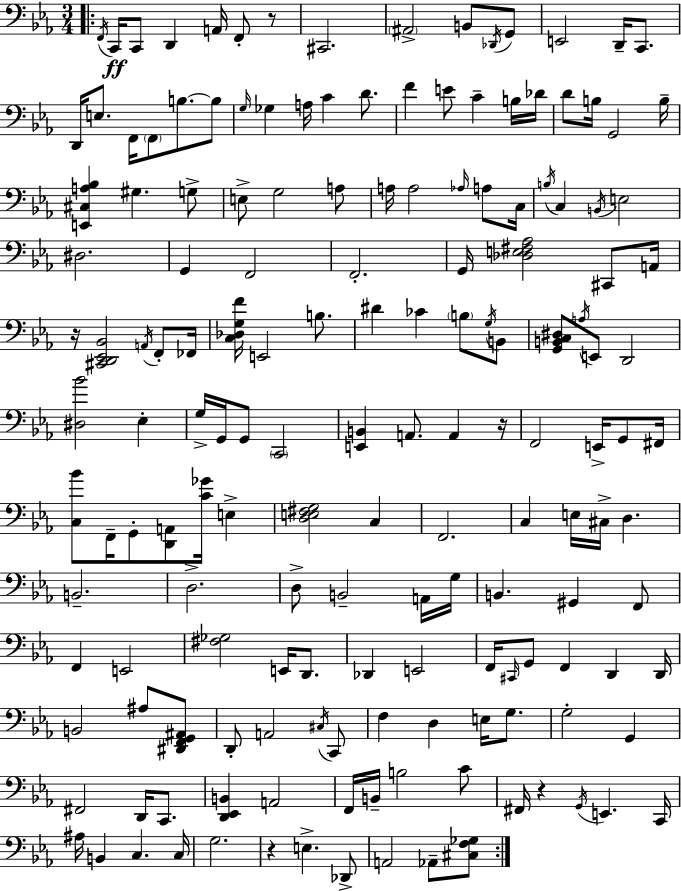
{F2/s} C2/s C2/e D2/q A2/s F2/e R/e C#2/h. A#2/h B2/e {Db2/s} G2/e E2/h D2/s C2/e. D2/s E3/e. F2/s F2/e B3/e. B3/e {G3/s} Gb3/q A3/s C4/q D4/e. F4/q E4/e C4/q B3/s Db4/s D4/e B3/s G2/h B3/s [E2,C#3,A3,Bb3]/q G#3/q. G3/e E3/e G3/h A3/e A3/s A3/h {Ab3/s} A3/e C3/s {B3/s} C3/q {B2/s} E3/h D#3/h. G2/q F2/h F2/h. G2/s [Db3,E3,F#3,Ab3]/h C#2/e A2/s R/s [C#2,D2,Eb2,Bb2]/h {A2/s} F2/e Fb2/s [C3,Db3,G3,F4]/s E2/h B3/e. D#4/q Cb4/q B3/e {G3/s} B2/e [G2,B2,C3,D#3]/e {A3/s} E2/e D2/h [D#3,Bb4]/h Eb3/q G3/s G2/s G2/e C2/h [E2,B2]/q A2/e. A2/q R/s F2/h E2/s G2/e F#2/s [C3,Bb4]/e F2/s G2/e [D2,A2]/e [C4,Gb4]/s E3/q [D3,E3,F#3,G3]/h C3/q F2/h. C3/q E3/s C#3/s D3/q. B2/h. D3/h. D3/e B2/h A2/s G3/s B2/q. G#2/q F2/e F2/q E2/h [F#3,Gb3]/h E2/s D2/e. Db2/q E2/h F2/s {C#2/s} G2/e F2/q D2/q D2/s B2/h A#3/e [D#2,F2,G2,A#2]/e D2/e A2/h {C#3/s} C2/e F3/q D3/q E3/s G3/e. G3/h G2/q F#2/h D2/s C2/e. [D2,Eb2,B2]/q A2/h F2/s B2/s B3/h C4/e F#2/s R/q {G2/s} E2/q. C2/s A#3/s B2/q C3/q. C3/s G3/h. R/q E3/q. Db2/e A2/h Ab2/e [C#3,F3,Gb3]/e